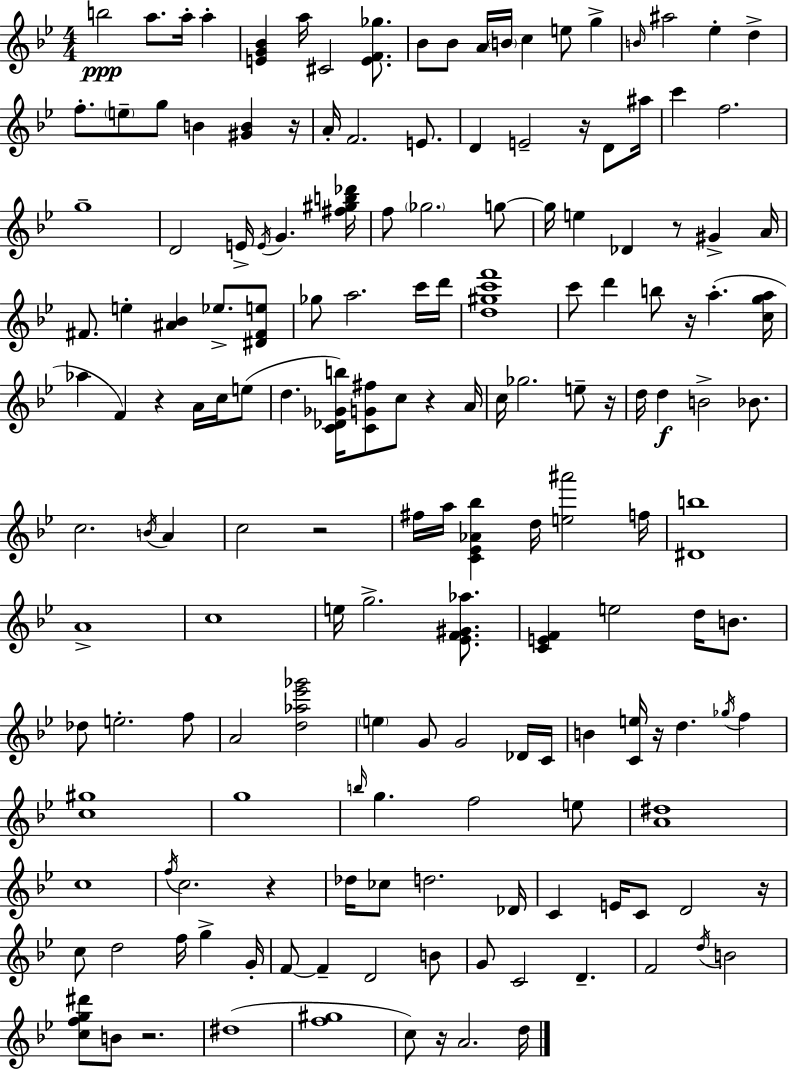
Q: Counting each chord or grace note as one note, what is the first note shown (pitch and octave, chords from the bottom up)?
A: B5